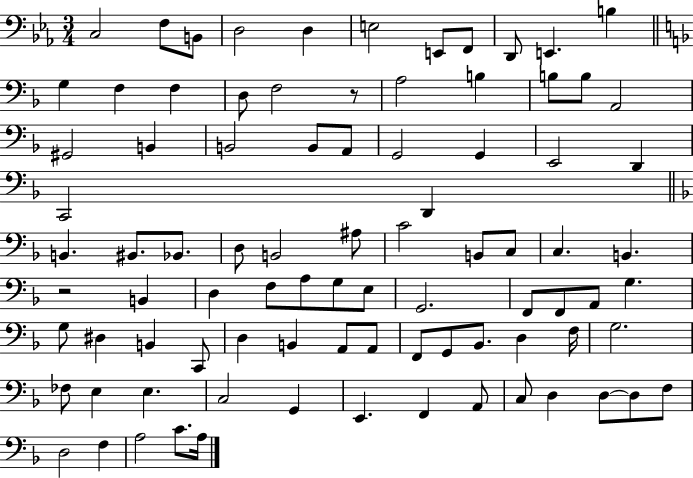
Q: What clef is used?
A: bass